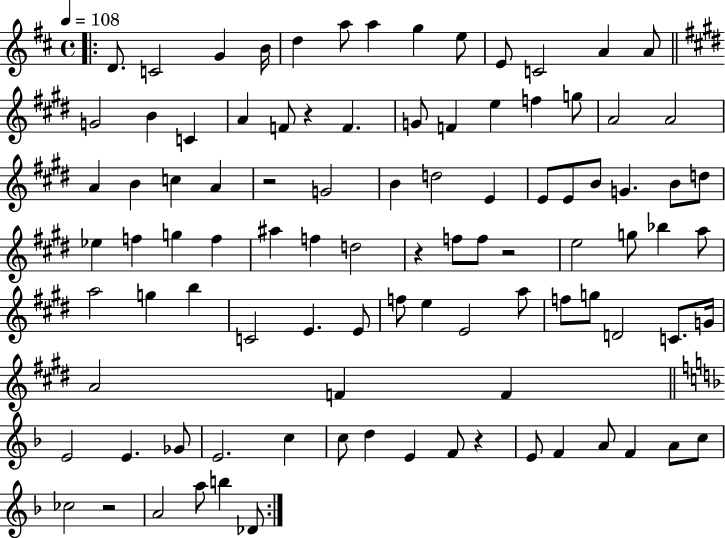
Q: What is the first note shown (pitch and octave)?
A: D4